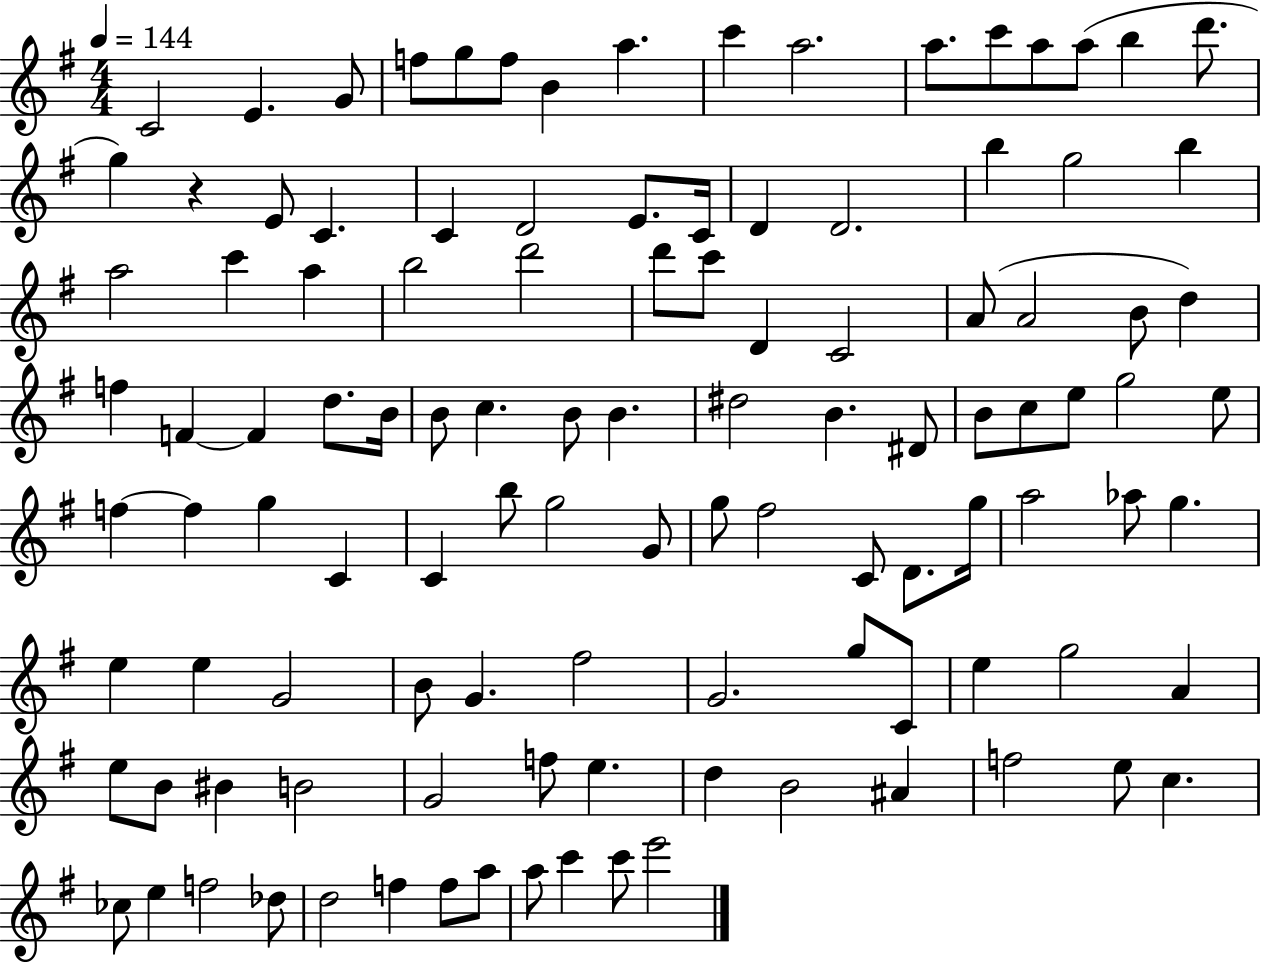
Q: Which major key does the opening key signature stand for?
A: G major